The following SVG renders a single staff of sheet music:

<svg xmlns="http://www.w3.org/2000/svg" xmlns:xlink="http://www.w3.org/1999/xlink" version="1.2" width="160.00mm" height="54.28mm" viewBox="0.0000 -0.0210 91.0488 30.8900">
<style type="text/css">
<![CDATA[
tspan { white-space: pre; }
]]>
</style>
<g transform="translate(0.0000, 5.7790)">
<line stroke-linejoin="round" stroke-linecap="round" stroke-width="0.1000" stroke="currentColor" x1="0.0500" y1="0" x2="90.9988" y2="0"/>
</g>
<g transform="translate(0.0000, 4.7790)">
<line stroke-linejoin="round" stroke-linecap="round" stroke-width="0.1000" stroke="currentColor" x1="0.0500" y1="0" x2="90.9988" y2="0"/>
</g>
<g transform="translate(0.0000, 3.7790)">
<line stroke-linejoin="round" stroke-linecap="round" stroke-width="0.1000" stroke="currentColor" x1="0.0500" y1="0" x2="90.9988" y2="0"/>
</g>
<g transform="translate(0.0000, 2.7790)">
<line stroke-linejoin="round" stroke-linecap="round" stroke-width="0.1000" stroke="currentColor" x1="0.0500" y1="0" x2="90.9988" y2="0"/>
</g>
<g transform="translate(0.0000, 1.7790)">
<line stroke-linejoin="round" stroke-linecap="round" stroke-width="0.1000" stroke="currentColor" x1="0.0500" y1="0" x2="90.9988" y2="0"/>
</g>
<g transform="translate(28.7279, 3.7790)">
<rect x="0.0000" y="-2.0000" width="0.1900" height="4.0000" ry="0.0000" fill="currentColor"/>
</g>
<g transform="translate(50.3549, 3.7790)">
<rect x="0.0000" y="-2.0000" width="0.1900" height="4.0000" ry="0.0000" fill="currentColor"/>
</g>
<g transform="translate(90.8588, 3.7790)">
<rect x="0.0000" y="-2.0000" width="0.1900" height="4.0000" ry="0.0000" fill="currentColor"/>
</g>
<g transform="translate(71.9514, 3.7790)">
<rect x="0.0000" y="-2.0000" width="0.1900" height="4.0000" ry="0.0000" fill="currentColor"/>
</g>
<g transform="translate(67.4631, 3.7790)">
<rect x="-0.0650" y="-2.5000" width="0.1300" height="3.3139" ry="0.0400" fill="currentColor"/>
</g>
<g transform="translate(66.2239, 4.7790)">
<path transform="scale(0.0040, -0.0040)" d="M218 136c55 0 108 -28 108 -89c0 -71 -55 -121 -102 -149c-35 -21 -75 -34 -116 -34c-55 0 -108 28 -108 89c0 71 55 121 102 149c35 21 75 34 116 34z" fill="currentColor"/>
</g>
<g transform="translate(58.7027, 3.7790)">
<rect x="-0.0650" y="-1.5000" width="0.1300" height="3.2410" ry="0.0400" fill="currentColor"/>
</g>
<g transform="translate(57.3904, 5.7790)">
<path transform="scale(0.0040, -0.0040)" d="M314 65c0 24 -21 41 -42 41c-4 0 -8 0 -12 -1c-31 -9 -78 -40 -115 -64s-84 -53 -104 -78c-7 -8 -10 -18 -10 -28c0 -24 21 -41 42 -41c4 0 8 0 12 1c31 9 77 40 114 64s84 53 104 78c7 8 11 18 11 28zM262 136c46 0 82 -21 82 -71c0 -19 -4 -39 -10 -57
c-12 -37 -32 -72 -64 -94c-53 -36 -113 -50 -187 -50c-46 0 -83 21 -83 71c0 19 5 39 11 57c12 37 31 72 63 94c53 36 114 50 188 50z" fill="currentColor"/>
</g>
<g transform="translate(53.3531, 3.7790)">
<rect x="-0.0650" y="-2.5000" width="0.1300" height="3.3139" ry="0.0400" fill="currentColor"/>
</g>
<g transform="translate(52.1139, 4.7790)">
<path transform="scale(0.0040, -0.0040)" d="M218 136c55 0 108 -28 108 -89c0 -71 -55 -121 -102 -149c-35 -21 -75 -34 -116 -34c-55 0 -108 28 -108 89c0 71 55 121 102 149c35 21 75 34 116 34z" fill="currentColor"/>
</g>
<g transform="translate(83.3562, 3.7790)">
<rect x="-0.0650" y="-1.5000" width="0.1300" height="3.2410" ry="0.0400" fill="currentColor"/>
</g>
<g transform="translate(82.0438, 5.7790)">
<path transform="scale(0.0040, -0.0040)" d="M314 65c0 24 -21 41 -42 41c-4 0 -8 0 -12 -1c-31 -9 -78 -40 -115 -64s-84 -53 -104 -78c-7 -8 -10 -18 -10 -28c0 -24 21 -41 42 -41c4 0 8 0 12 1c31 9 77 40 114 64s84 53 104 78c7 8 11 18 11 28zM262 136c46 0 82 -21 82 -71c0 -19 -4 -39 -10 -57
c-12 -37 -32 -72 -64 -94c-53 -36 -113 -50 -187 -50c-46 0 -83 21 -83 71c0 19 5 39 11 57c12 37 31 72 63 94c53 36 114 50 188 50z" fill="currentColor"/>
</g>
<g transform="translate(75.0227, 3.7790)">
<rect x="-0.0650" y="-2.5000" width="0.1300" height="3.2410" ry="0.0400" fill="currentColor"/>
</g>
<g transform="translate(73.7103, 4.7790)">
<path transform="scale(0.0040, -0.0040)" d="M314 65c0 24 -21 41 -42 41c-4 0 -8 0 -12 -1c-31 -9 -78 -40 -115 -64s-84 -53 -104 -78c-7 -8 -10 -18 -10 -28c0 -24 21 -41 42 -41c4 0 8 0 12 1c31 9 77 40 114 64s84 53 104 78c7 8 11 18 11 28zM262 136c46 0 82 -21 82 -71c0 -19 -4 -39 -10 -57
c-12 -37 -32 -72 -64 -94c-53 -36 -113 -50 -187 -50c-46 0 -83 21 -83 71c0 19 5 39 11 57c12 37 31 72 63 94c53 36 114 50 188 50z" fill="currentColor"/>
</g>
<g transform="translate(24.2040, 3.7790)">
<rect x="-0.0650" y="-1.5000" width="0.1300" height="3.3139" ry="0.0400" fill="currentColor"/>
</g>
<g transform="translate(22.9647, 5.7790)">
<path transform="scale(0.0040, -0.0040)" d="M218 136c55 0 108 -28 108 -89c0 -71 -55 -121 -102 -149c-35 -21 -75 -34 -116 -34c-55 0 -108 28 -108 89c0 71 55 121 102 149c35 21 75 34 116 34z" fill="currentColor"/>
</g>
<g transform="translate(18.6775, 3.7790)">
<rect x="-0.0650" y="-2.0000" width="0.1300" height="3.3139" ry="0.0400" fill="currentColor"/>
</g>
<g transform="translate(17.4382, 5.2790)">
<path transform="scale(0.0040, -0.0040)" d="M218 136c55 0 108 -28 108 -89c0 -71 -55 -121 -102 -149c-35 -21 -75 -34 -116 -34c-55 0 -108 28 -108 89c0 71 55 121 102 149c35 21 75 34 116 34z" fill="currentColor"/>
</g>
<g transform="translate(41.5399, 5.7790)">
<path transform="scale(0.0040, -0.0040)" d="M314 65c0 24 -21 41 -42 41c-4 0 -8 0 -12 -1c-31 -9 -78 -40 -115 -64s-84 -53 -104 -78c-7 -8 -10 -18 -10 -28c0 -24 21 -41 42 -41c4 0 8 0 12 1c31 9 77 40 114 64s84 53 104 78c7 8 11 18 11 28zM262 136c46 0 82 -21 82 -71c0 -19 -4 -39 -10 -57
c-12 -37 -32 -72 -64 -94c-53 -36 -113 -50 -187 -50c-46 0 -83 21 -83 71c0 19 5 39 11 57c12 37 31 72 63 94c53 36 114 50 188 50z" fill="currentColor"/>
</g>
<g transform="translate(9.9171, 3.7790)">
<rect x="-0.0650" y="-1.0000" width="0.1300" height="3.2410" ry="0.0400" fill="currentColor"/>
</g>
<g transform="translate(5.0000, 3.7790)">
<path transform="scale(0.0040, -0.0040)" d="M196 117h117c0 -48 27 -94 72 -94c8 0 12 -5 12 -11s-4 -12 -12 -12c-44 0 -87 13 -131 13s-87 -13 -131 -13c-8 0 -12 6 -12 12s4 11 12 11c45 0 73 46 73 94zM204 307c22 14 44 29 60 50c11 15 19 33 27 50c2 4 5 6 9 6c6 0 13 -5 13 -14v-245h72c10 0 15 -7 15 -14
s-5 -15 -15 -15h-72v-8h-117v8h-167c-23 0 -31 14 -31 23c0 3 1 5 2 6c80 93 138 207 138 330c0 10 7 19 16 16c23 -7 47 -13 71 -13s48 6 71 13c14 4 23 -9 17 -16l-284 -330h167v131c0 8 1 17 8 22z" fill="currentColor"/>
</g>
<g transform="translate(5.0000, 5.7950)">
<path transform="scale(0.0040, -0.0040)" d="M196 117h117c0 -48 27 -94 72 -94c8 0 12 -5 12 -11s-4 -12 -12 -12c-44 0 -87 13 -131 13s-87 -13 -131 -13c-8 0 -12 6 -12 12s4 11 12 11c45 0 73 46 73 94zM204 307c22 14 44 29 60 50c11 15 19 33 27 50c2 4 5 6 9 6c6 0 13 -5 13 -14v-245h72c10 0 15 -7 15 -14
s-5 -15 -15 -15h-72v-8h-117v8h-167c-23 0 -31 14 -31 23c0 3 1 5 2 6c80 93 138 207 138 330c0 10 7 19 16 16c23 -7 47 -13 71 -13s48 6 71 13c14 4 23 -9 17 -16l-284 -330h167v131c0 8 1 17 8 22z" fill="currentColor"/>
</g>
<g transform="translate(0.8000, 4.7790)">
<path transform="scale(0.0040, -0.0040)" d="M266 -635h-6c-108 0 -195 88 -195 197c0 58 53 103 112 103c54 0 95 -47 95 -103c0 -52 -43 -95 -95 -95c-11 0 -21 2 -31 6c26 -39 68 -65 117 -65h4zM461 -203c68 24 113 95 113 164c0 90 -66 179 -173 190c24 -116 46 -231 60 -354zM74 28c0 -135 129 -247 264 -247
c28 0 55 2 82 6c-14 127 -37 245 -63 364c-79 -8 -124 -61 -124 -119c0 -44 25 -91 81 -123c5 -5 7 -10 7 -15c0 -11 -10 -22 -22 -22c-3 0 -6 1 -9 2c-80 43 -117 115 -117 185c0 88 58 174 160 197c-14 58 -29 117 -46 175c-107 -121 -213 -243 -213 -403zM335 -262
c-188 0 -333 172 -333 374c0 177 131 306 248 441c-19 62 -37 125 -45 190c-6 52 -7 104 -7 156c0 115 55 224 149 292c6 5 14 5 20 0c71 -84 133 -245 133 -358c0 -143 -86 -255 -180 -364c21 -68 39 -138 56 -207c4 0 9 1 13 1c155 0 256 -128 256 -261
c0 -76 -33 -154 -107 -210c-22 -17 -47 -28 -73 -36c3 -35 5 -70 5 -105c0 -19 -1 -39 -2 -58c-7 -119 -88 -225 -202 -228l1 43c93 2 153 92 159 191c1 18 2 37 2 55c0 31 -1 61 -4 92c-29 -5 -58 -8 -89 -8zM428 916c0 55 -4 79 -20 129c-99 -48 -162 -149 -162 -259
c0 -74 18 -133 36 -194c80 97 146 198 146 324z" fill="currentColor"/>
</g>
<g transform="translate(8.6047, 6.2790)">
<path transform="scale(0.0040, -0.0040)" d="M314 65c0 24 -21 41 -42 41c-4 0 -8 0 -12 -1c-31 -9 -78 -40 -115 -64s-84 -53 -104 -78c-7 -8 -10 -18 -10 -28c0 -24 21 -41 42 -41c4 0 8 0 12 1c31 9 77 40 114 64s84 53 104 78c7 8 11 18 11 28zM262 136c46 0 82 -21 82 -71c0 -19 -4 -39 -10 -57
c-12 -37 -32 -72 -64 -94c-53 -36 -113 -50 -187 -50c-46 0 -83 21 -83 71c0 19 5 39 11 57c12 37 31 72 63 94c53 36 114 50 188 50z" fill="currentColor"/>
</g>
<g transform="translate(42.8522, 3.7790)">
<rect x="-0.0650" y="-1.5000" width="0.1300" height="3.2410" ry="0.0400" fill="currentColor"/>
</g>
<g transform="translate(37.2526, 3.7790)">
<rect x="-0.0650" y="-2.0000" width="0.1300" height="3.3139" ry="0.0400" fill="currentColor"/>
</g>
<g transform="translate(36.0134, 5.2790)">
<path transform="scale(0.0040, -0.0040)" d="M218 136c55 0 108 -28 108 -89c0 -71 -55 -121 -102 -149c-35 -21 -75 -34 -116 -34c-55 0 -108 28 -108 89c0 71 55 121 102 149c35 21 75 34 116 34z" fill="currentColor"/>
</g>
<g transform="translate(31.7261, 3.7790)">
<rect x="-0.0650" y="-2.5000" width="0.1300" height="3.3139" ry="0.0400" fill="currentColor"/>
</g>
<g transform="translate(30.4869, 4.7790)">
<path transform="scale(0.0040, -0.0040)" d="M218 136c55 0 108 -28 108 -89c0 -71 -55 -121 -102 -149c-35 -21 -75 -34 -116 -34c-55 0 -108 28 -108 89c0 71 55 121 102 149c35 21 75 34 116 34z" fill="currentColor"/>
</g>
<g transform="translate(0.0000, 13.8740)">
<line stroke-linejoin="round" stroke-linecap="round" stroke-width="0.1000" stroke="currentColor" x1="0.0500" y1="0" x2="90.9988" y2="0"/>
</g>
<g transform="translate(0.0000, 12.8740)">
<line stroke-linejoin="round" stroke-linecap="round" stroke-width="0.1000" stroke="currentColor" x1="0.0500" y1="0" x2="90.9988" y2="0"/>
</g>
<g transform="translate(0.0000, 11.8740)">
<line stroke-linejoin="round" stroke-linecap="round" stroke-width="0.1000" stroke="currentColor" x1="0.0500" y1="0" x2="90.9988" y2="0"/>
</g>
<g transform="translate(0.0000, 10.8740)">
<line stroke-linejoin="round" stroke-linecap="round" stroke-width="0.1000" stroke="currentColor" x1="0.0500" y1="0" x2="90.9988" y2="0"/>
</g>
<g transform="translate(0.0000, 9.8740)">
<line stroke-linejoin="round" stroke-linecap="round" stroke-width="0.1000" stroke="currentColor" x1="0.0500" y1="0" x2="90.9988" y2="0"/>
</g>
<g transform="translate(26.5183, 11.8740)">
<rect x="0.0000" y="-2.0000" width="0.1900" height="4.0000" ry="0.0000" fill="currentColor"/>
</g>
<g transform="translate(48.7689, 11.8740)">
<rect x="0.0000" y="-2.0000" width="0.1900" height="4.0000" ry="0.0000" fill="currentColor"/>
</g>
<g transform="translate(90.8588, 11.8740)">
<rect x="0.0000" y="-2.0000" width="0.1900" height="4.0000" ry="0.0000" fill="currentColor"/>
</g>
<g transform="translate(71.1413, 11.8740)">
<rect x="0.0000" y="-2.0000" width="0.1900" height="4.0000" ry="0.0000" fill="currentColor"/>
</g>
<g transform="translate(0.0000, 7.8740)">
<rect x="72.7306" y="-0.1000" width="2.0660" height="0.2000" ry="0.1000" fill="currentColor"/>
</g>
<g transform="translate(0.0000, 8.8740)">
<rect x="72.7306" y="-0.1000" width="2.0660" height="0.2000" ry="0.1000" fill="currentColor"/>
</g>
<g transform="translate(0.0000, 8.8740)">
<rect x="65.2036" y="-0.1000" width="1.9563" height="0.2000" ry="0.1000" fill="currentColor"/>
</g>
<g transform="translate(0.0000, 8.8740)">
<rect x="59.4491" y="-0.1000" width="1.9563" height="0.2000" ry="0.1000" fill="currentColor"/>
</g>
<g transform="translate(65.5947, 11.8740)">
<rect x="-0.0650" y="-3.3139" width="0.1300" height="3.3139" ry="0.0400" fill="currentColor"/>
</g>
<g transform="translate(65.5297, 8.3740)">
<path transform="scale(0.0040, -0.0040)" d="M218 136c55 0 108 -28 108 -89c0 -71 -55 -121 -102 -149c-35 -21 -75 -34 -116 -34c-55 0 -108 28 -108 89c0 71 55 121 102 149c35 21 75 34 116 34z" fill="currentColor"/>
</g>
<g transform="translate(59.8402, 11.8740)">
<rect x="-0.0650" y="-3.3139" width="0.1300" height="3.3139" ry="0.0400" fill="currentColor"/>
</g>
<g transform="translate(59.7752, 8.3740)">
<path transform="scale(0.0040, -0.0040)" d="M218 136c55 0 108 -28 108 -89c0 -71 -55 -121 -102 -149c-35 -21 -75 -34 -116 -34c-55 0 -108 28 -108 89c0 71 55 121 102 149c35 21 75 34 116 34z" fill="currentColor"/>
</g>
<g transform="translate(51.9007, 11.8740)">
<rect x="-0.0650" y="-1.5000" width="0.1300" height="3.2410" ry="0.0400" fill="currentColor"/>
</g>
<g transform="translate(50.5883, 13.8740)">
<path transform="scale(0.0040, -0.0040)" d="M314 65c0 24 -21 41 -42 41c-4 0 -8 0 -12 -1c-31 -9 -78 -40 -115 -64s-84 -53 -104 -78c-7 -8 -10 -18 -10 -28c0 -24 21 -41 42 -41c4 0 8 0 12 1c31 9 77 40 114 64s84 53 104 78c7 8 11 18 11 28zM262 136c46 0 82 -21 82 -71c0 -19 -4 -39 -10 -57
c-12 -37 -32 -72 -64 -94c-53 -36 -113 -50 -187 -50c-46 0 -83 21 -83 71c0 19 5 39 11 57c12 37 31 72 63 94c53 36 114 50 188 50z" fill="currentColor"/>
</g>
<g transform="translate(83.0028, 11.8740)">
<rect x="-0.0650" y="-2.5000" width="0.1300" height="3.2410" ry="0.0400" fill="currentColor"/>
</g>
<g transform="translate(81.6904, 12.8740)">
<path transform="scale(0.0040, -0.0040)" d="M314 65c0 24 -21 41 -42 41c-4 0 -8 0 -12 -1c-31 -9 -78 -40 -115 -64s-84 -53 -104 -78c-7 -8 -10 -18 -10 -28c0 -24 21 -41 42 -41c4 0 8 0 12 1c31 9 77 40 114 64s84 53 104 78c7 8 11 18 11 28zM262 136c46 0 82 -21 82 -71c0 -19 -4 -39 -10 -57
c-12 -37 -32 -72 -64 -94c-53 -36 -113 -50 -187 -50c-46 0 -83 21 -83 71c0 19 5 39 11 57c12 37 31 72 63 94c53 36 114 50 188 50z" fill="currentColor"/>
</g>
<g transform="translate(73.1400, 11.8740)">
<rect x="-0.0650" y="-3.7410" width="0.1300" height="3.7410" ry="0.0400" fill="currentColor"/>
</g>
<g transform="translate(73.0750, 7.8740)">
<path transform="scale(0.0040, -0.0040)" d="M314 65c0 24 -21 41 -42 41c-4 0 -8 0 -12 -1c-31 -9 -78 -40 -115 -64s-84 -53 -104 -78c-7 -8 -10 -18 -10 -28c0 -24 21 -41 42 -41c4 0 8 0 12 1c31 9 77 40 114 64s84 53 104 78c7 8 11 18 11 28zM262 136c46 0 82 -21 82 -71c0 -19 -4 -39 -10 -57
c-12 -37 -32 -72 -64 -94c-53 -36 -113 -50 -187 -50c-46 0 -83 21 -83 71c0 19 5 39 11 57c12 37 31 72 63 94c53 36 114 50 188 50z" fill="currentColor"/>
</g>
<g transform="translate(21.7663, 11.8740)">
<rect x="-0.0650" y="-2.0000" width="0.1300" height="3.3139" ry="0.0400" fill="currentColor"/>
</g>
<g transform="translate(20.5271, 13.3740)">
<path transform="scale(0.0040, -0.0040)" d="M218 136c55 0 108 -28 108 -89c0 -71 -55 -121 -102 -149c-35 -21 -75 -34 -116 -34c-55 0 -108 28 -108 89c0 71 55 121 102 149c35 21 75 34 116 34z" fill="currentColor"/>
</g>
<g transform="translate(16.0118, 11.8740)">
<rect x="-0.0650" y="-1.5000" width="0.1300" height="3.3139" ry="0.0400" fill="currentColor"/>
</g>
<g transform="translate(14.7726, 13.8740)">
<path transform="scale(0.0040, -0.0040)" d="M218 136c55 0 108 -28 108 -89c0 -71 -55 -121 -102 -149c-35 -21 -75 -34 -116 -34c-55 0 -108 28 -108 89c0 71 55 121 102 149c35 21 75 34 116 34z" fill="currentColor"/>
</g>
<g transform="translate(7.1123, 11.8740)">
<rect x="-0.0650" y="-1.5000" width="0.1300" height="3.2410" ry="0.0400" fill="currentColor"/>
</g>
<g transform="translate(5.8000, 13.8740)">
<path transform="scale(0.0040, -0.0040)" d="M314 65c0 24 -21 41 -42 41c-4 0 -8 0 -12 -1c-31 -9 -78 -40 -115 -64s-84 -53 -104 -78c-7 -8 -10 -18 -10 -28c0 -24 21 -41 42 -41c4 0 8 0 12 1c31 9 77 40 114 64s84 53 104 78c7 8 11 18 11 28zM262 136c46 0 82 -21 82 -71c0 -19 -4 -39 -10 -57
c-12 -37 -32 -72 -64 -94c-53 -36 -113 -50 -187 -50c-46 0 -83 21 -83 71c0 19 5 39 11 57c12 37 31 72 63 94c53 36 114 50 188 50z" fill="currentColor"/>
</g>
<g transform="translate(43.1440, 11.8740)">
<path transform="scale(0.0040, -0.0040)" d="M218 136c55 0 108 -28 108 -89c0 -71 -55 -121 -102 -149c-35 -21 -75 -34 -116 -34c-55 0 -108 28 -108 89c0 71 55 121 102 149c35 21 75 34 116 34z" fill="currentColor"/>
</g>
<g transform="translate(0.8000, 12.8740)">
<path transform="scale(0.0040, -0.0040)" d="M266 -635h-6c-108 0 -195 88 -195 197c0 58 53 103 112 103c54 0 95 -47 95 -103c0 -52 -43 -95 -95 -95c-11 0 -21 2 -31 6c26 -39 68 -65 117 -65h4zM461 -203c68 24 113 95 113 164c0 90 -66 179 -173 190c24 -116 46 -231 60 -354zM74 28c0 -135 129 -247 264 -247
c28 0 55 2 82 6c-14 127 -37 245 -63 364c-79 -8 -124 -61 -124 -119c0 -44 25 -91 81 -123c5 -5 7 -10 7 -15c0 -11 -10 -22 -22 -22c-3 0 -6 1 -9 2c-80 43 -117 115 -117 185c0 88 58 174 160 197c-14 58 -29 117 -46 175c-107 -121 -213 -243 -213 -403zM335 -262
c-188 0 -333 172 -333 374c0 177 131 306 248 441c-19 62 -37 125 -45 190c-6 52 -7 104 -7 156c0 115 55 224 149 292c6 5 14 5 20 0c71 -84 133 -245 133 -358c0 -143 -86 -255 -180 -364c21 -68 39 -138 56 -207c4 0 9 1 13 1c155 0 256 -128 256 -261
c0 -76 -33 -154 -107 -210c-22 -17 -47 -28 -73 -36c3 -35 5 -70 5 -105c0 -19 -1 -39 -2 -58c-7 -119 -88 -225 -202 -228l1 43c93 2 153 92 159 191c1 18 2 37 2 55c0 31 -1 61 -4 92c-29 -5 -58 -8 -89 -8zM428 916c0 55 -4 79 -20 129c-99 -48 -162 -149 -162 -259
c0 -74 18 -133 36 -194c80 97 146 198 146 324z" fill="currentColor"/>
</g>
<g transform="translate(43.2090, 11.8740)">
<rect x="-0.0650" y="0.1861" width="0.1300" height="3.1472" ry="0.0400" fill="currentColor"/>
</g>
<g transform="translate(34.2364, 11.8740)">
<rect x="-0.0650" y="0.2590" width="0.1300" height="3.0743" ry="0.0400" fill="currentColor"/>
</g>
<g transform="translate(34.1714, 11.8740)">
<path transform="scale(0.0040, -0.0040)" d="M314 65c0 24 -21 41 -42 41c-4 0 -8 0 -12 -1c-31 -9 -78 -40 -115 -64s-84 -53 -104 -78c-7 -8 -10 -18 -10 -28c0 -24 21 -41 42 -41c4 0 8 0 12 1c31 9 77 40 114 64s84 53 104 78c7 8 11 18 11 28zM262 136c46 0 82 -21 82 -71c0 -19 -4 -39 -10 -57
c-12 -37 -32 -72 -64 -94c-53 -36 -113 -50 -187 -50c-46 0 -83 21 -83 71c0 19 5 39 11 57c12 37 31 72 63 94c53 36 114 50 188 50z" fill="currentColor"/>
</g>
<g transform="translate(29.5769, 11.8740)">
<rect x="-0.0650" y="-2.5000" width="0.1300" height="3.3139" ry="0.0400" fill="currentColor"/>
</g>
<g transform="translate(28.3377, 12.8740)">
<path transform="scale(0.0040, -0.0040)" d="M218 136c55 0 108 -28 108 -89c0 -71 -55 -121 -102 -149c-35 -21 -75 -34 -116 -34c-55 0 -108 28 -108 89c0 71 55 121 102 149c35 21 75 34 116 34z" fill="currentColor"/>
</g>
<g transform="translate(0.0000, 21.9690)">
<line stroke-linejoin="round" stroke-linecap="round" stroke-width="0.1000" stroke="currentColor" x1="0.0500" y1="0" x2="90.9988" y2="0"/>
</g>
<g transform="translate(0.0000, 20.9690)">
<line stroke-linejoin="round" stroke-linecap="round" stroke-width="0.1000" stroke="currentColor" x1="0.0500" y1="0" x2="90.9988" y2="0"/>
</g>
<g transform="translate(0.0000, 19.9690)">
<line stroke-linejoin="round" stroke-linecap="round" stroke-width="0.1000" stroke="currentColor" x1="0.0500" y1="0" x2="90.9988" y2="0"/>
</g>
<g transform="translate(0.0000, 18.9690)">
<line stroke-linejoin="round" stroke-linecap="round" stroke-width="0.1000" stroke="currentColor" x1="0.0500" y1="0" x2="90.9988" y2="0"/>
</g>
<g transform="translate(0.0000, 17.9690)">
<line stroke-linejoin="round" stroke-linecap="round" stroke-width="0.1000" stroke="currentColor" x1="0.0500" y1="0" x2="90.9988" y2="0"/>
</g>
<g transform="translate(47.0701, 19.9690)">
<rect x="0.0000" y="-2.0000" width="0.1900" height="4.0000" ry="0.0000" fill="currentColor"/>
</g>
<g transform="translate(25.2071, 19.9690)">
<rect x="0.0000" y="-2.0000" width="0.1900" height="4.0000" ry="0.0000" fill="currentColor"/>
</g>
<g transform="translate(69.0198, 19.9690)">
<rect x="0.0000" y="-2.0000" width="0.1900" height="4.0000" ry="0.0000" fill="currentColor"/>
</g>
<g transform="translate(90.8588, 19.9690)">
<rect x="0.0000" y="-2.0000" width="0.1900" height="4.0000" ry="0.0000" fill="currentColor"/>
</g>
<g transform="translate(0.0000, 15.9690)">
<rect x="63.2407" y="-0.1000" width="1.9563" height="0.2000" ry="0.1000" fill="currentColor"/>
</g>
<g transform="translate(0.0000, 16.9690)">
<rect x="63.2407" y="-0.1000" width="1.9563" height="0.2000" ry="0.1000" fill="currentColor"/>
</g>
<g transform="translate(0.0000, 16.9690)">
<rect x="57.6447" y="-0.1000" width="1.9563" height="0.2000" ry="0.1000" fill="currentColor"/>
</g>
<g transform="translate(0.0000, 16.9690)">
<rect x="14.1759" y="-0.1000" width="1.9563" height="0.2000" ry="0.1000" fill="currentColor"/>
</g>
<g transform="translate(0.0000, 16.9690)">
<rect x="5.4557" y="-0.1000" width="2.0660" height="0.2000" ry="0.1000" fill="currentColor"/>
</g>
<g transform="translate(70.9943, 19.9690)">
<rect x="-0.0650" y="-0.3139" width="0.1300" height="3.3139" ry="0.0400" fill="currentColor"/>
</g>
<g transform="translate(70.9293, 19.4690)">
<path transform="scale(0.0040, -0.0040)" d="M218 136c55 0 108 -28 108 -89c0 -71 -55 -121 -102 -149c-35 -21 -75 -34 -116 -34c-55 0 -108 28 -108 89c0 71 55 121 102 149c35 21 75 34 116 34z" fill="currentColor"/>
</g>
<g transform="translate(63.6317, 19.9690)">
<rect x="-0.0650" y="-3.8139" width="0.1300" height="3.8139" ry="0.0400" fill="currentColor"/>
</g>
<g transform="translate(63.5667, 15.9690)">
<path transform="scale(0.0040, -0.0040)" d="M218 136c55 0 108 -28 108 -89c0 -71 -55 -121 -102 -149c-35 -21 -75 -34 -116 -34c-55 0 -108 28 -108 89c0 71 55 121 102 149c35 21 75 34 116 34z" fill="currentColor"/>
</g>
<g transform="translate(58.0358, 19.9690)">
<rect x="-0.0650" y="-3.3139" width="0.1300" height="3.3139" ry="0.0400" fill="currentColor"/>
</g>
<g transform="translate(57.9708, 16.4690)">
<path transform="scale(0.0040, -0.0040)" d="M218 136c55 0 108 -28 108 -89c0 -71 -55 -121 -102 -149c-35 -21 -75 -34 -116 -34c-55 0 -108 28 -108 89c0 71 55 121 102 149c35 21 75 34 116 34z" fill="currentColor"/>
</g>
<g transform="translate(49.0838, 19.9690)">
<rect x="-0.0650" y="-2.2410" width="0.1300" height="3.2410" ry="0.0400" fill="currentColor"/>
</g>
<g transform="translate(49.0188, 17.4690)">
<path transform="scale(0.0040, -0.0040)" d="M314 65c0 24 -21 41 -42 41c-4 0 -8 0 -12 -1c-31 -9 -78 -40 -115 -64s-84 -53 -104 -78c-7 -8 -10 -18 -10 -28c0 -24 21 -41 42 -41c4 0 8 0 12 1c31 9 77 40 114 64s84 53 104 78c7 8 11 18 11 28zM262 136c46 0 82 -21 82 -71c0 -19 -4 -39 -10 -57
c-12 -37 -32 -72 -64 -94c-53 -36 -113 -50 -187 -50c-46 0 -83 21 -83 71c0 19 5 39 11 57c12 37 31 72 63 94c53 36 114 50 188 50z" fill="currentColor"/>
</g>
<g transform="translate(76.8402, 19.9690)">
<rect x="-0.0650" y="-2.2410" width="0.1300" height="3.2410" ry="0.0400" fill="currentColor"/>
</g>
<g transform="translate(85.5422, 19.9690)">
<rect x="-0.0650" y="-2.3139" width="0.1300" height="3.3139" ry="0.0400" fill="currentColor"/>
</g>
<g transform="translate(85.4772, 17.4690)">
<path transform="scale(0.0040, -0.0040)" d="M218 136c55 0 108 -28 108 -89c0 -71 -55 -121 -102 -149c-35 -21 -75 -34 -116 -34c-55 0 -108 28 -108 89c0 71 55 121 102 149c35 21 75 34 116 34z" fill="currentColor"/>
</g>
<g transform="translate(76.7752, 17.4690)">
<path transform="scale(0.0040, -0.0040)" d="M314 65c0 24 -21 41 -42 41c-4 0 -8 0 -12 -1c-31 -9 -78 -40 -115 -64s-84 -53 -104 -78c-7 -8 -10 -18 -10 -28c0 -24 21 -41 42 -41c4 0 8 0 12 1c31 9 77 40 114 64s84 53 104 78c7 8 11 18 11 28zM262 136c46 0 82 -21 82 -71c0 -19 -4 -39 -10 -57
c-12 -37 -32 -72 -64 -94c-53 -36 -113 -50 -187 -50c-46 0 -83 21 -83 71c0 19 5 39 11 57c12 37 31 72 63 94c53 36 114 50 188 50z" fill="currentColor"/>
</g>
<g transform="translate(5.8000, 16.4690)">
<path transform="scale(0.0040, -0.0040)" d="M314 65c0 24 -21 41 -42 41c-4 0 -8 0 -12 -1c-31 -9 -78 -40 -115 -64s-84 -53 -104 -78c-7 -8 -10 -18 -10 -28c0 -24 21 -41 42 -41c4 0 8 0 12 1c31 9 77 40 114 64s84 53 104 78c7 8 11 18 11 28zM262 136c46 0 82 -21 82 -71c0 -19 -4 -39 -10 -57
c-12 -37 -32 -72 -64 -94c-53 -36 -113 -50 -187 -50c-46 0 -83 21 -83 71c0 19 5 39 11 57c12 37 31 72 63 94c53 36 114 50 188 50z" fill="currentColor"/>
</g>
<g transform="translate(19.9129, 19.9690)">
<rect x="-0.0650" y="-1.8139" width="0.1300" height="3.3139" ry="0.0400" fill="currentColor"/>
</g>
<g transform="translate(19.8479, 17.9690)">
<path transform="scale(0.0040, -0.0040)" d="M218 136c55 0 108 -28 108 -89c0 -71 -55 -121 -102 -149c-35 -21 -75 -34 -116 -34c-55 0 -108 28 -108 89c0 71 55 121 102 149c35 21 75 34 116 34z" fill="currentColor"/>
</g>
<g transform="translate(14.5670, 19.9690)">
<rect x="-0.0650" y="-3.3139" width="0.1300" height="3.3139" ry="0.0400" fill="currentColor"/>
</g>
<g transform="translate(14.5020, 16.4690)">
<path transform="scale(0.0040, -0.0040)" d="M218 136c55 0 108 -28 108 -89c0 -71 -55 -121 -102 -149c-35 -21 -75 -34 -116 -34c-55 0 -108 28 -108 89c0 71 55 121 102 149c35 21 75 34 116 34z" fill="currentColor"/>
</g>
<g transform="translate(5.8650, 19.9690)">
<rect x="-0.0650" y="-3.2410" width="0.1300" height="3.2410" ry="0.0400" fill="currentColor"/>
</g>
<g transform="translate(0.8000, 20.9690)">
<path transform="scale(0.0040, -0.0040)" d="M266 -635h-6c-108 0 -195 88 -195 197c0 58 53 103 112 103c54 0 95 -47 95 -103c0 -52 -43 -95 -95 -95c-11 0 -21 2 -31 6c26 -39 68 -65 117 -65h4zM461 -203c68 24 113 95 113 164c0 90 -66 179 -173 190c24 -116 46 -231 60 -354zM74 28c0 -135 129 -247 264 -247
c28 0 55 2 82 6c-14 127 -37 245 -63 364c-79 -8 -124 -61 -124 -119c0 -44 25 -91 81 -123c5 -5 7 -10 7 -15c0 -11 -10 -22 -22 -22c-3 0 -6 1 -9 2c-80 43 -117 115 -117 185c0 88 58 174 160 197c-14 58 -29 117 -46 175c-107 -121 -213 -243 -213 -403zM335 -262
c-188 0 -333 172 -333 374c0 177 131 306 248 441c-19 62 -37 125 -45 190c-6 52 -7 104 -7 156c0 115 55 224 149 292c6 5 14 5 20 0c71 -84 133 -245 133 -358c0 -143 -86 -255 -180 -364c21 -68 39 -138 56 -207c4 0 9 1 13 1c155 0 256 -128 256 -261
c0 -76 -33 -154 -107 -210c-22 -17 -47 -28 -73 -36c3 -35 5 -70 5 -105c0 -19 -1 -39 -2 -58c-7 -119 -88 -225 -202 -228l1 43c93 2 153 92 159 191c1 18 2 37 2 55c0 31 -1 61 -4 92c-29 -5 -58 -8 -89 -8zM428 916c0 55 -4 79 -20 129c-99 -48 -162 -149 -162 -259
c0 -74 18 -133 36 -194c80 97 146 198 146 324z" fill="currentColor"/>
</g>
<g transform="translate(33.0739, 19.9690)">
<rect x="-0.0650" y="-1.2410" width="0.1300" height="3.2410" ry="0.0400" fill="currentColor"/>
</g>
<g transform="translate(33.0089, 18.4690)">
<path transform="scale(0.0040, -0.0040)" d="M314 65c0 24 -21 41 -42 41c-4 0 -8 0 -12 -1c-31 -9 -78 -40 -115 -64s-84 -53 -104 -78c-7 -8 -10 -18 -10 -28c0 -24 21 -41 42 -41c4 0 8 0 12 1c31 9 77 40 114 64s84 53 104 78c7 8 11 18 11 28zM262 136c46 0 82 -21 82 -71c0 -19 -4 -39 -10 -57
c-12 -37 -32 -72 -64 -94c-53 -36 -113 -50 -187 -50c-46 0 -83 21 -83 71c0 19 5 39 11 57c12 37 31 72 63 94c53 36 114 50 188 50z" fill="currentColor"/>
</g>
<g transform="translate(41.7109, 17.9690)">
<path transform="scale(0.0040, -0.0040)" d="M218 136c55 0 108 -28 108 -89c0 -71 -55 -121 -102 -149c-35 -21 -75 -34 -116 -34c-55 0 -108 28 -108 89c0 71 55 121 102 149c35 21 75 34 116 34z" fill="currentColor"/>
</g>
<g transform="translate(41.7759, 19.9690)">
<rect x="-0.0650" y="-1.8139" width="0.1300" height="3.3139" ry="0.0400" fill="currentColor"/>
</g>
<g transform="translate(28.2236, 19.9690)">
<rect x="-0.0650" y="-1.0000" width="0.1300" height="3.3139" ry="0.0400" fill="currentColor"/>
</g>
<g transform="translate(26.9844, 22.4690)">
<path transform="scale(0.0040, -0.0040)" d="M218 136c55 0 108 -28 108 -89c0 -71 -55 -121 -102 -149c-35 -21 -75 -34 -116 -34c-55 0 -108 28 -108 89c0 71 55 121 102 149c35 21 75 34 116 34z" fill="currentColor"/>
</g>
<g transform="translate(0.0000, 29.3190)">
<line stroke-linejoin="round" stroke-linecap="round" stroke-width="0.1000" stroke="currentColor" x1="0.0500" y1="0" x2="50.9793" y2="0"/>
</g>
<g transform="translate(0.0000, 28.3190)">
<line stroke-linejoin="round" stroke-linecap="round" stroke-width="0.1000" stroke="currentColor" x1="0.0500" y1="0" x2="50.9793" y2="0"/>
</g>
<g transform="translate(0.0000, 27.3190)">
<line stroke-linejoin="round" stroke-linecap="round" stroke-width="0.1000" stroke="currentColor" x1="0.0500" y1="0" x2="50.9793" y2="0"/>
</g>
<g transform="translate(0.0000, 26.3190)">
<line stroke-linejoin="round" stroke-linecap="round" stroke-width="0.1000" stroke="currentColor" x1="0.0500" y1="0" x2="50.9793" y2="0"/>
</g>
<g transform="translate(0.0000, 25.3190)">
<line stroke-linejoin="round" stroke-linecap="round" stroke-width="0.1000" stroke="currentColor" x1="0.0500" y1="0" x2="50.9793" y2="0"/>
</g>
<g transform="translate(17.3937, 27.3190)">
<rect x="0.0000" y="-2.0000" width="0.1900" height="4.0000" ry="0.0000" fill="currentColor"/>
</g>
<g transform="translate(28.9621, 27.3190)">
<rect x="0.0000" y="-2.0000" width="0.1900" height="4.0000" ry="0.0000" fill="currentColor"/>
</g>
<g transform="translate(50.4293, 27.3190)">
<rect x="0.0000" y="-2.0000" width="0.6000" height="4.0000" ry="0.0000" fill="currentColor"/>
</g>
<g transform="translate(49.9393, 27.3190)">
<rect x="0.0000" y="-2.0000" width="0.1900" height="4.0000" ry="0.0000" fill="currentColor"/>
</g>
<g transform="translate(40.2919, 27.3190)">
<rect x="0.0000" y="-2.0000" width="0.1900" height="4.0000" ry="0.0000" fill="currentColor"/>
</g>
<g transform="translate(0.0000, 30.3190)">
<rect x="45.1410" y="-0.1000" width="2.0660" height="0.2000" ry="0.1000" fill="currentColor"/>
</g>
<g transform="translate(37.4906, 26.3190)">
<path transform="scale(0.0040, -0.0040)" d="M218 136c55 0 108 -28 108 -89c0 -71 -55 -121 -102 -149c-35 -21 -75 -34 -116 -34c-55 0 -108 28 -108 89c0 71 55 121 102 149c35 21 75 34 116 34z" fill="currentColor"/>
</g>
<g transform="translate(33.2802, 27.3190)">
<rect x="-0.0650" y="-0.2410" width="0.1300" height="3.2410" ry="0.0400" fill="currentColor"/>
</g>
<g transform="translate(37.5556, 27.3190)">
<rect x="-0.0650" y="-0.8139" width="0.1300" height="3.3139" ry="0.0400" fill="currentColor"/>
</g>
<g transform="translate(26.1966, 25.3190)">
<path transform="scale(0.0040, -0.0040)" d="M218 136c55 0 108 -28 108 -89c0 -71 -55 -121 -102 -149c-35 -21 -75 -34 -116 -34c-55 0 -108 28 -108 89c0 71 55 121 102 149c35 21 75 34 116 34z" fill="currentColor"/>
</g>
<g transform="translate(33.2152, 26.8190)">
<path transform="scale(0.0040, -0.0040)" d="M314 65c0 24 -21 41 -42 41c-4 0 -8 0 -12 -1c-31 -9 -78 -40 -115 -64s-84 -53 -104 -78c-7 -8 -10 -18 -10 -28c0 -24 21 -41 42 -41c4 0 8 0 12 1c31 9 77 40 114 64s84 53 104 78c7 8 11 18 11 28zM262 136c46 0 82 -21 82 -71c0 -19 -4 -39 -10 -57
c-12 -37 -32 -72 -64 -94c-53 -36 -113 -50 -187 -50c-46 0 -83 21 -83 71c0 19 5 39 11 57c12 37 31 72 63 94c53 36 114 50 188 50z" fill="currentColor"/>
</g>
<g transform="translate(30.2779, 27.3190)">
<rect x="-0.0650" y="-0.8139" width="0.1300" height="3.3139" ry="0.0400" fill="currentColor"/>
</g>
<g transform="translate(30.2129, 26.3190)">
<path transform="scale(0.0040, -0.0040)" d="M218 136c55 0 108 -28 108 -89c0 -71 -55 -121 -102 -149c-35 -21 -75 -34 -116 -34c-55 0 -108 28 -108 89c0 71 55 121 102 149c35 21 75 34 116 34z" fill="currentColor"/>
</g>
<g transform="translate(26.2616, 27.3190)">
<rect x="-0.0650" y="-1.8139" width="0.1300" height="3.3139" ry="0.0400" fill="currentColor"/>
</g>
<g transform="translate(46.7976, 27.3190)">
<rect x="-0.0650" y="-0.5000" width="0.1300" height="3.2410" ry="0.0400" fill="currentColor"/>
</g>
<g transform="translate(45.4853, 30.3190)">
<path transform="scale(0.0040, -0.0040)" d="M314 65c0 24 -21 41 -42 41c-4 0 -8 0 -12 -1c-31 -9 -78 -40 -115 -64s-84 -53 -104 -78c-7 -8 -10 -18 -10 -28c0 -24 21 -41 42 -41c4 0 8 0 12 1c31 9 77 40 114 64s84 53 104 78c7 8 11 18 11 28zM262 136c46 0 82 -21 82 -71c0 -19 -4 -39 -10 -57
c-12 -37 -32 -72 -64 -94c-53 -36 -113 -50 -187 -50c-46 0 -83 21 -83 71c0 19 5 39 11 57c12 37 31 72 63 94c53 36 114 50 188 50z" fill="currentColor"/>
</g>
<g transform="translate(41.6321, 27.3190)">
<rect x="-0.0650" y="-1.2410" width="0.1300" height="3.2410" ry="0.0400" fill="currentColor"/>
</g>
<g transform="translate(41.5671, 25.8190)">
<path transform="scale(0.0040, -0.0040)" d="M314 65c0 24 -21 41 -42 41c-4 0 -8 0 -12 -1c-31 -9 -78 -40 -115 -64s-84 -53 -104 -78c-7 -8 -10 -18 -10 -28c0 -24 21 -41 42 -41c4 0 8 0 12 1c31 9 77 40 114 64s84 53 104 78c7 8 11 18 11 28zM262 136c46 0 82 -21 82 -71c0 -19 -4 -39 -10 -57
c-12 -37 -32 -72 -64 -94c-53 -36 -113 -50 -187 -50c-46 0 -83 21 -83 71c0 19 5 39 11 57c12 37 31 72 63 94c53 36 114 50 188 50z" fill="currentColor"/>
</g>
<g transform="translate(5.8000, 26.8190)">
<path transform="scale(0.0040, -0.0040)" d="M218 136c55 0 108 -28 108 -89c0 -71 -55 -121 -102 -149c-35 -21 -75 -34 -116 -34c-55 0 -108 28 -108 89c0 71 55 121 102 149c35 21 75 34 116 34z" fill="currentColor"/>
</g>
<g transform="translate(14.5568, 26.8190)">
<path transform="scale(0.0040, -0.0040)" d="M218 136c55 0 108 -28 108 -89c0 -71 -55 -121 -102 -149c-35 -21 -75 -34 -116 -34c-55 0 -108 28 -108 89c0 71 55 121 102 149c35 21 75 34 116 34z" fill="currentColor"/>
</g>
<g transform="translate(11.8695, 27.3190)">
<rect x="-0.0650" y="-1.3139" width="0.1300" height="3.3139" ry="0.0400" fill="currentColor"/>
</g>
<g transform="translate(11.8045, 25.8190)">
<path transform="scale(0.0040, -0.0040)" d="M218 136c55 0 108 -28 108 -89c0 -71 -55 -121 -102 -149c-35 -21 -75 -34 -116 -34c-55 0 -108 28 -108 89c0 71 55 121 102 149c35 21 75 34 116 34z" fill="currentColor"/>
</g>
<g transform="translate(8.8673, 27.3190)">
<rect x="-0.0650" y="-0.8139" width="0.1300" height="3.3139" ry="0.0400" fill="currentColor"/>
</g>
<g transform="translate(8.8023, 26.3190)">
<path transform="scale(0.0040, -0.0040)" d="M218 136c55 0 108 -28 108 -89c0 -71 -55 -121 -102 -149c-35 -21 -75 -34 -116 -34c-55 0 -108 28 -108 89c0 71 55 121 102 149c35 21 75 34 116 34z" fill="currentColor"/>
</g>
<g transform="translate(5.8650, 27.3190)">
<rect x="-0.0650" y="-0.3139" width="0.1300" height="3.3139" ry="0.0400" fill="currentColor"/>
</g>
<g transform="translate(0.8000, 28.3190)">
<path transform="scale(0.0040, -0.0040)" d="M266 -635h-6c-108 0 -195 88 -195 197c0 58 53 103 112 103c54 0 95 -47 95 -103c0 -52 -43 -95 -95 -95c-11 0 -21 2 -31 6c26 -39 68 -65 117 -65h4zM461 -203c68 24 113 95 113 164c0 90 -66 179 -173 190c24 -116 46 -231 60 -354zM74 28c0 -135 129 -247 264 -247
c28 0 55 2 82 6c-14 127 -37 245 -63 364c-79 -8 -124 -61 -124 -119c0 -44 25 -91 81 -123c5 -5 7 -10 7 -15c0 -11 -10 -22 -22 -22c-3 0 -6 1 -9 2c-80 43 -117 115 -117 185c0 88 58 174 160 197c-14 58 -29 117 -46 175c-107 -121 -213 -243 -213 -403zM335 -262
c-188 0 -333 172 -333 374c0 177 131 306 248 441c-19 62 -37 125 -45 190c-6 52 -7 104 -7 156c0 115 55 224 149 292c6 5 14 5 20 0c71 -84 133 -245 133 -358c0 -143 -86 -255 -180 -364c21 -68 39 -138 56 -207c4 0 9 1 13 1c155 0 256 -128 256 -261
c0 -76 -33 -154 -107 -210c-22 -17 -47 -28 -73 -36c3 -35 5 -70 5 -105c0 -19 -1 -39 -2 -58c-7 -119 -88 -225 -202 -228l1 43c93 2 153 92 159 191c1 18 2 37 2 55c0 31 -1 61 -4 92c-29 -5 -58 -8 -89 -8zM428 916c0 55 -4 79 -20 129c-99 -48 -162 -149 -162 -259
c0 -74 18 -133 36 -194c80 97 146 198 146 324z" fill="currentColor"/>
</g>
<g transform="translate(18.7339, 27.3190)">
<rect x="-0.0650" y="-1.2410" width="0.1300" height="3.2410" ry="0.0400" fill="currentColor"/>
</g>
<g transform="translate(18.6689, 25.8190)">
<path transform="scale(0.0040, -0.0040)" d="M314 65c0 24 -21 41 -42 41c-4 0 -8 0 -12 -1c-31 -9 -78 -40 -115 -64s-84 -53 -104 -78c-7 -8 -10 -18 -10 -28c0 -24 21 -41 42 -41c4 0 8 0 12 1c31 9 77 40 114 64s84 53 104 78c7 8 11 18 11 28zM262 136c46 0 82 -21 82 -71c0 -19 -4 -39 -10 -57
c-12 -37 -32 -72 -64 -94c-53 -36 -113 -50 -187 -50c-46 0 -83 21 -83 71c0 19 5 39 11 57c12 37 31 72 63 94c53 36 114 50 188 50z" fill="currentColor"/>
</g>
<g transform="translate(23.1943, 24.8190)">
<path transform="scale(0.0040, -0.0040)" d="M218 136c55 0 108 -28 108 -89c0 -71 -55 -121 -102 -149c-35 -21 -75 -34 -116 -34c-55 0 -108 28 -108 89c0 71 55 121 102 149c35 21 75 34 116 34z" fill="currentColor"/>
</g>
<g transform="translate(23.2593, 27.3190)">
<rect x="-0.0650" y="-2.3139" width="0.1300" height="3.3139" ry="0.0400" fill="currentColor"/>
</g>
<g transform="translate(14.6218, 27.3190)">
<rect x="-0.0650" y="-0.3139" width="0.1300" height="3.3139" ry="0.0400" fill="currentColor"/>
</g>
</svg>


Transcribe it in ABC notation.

X:1
T:
M:4/4
L:1/8
K:C
D4 F2 E2 | G2 F2 E4 | G2 E4 G2 | G4 E4 |
E4 E2 F2 | G2 B4 B2 | E4 b2 b2 | c'4 G4 |
b4 b2 f2 | D2 e4 f2 | g4 b2 c'2 | c2 g4 g2 |
c2 d2 e2 c2 | e4 g2 f2 | d2 c4 d2 | e4 C4 |]